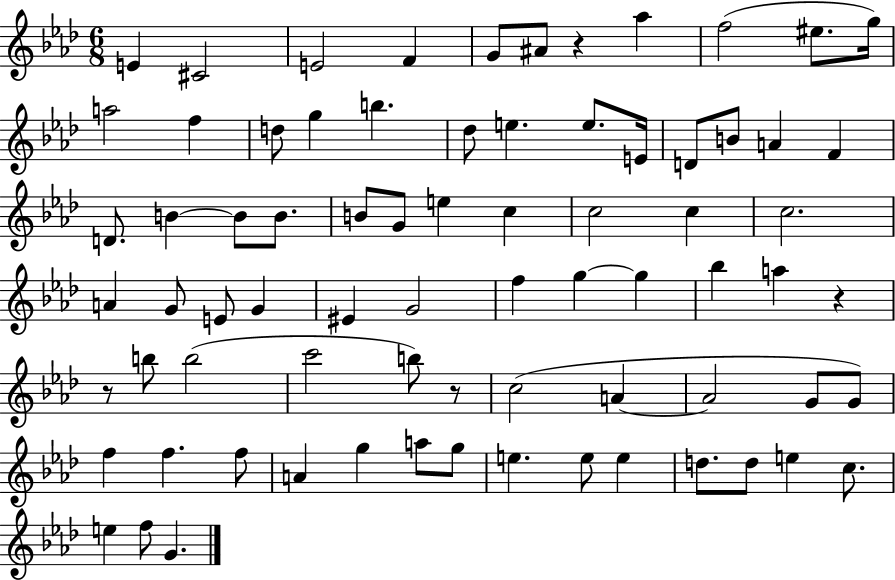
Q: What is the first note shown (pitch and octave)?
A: E4